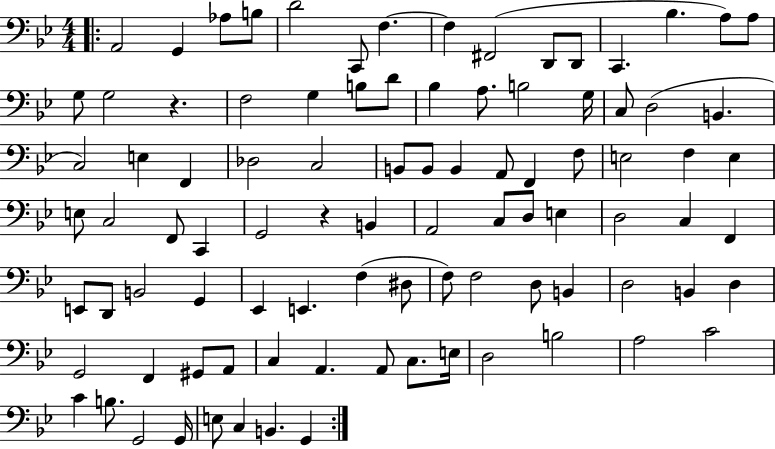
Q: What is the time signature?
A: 4/4